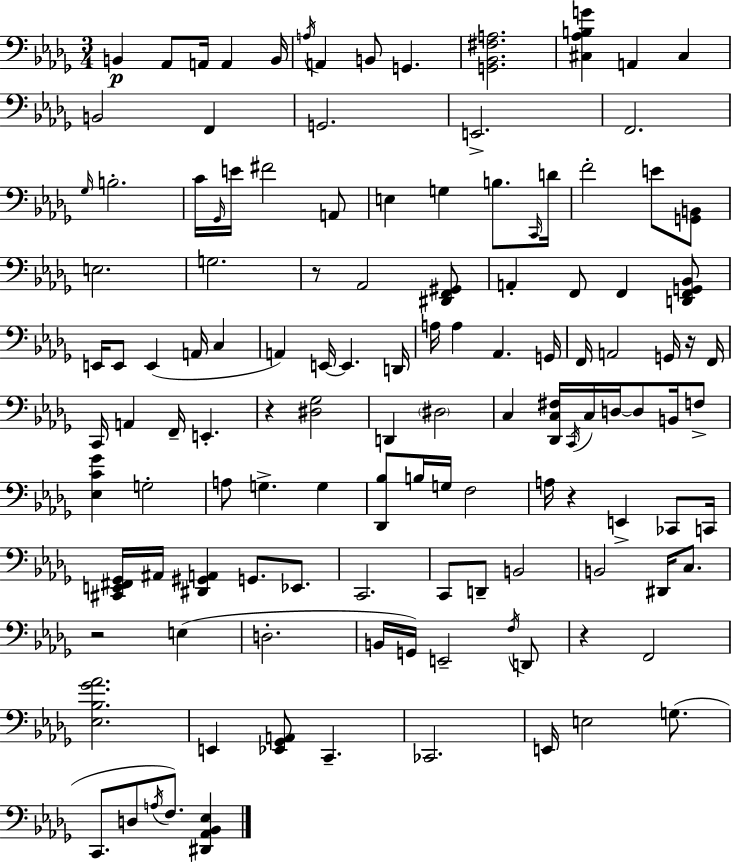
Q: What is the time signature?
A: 3/4